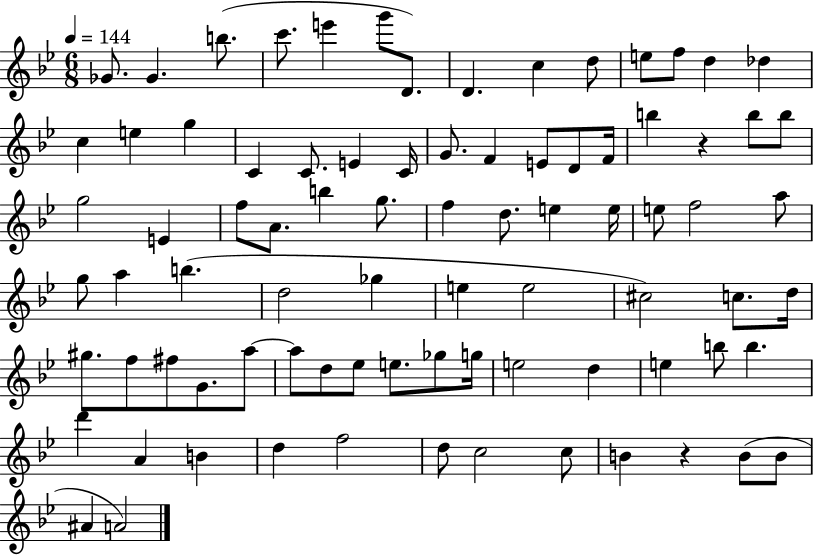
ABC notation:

X:1
T:
M:6/8
L:1/8
Q:1/4=144
K:Bb
_G3/2 _G3 (=b3/2 | c'3/2 =e'2 g' D3/2) | D3 c2 d | =e f d2 _d2 |
c2 =e2 g2 | C2 C3/2 =E2 C/2 | G3/2 F2 =E D F/2 | =b2 z2 =b =b |
g4 =E2 | f A3/2 =b2 g3/2 | f2 d3/2 =e2 =e/2 | =e f4 a |
g a2 (=b3 | d4 _g2 | =e2 =e4 | ^c4) =c3/2 d/2 |
^g3/2 f ^f =G3/2 a- | a d e =e3/2 _g =g/2 | =e4 d2 | =e2 =b =b3 |
d'2 A2 =B2 | d2 f4 | d c4 c | =B2 z2 (=B =B |
^A2 =A4) |]